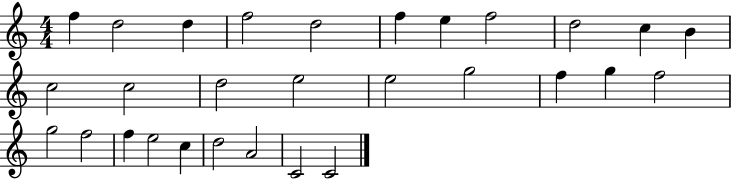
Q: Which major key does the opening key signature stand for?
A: C major